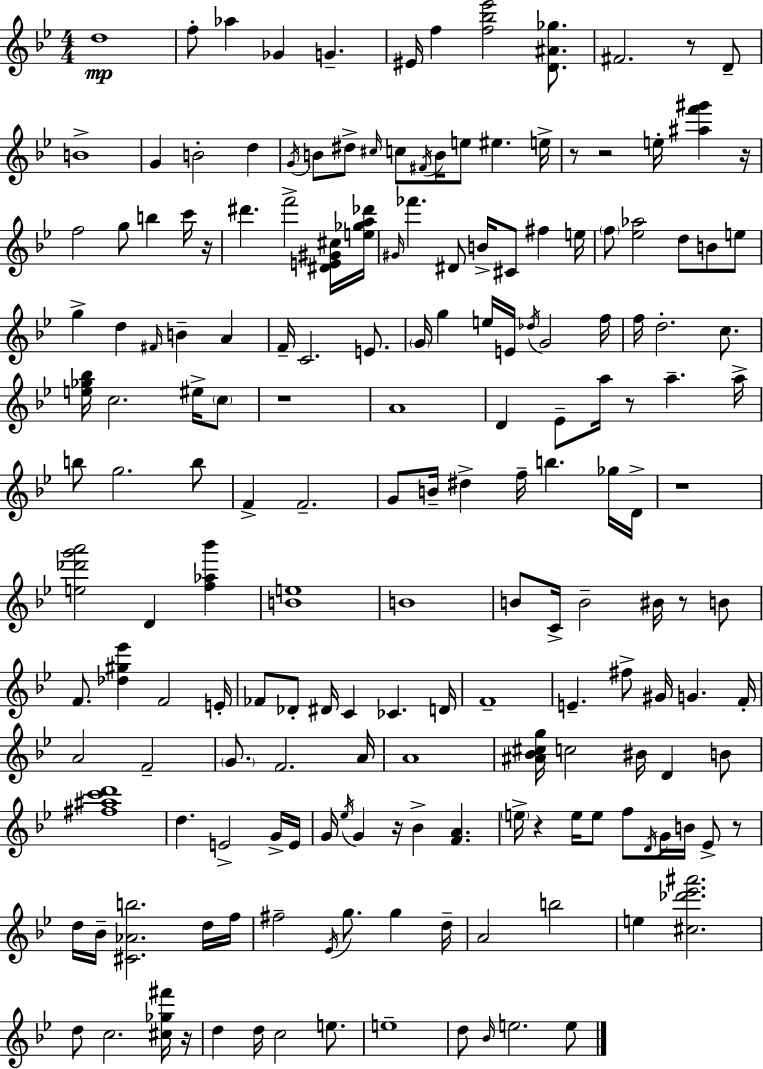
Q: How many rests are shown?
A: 13